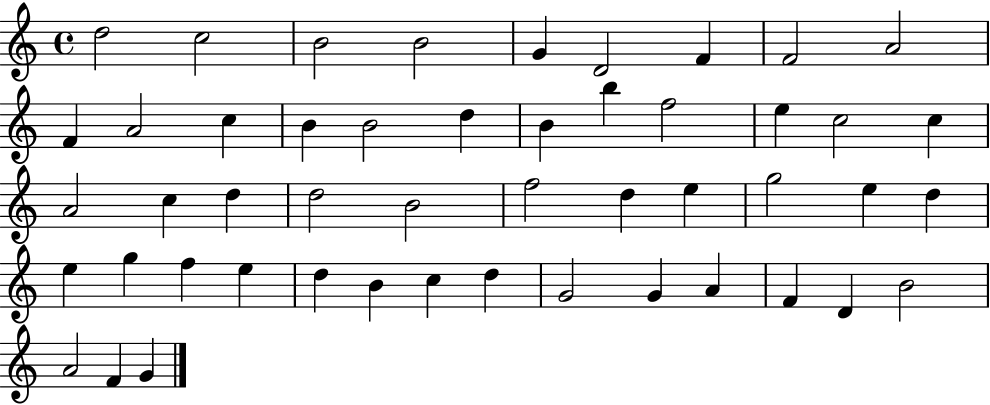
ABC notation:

X:1
T:
M:C
L:1/8
K:C
d4 c4 | B4 B4 | G2 D4 F2 | F4 A4 |
F2 A4 c2 | B2 B4 d2 | B2 b2 f4 | e2 c4 c2 |
A4 c2 d2 | d4 B4 | f4 d2 e2 | g4 e2 d2 |
e2 g2 f2 e2 | d2 B2 c2 d2 | G4 G2 A2 | F2 D2 B4 |
A4 F2 G2 |]